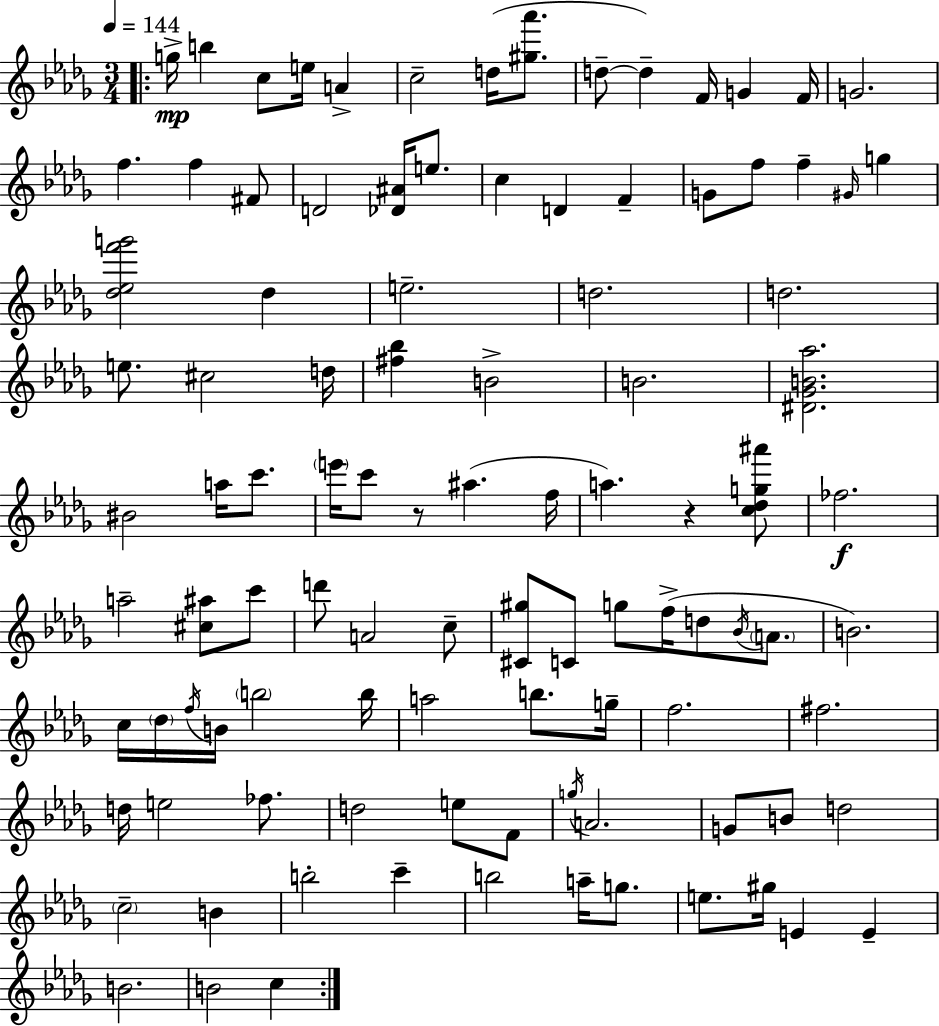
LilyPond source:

{
  \clef treble
  \numericTimeSignature
  \time 3/4
  \key bes \minor
  \tempo 4 = 144
  \repeat volta 2 { \bar ".|:" g''16->\mp b''4 c''8 e''16 a'4-> | c''2-- d''16( <gis'' aes'''>8. | d''8--~ d''4--) f'16 g'4 f'16 | g'2. | \break f''4. f''4 fis'8 | d'2 <des' ais'>16 e''8. | c''4 d'4 f'4-- | g'8 f''8 f''4-- \grace { gis'16 } g''4 | \break <des'' ees'' f''' g'''>2 des''4 | e''2.-- | d''2. | d''2. | \break e''8. cis''2 d''16 | <fis'' bes''>4 b'2-> | b'2. | <dis' ges' b' aes''>2. | \break bis'2 a''16 c'''8. | \parenthesize e'''16 c'''8 r8 ais''4.( f''16 | a''4.) r4 <c'' des'' g'' ais'''>8 | fes''2.\f | \break a''2-- <cis'' ais''>8 c'''8 | d'''8 a'2 c''8-- | <cis' gis''>8 c'8 g''8 f''16->( d''8 \acciaccatura { bes'16 } \parenthesize a'8. | b'2.) | \break c''16 \parenthesize des''16 \acciaccatura { f''16 } b'16 \parenthesize b''2 b''16 | a''2 b''8. g''16-- | f''2. | fis''2. | \break d''16 e''2 fes''8. | d''2 e''8 f'8 | \acciaccatura { g''16 } a'2. | g'8 b'8 d''2 | \break \parenthesize c''2-- b'4 | b''2-. c'''4-- | b''2 a''16-- g''8. | e''8. gis''16 e'4 e'4-- | \break b'2. | b'2 c''4 | }
}